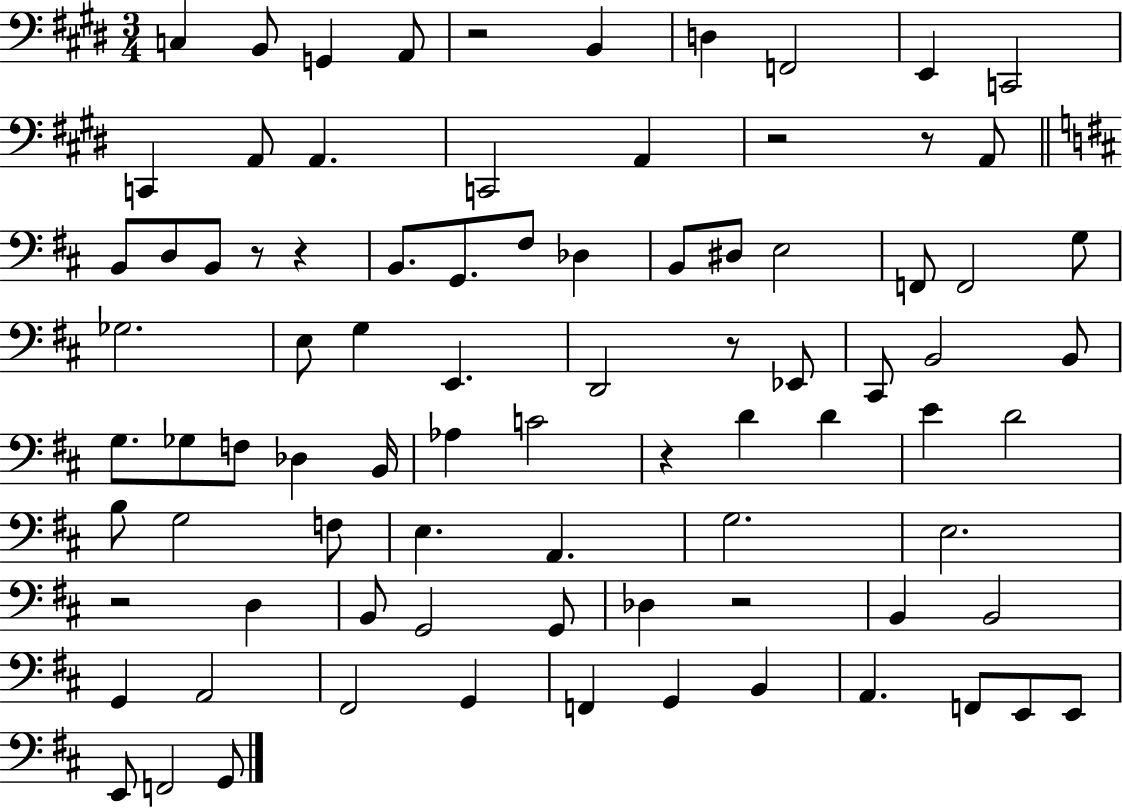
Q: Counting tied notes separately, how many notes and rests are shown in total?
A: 85